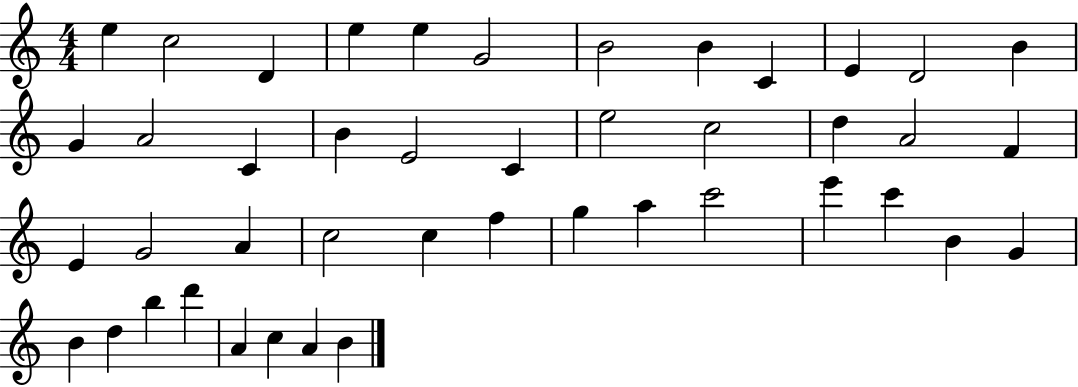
{
  \clef treble
  \numericTimeSignature
  \time 4/4
  \key c \major
  e''4 c''2 d'4 | e''4 e''4 g'2 | b'2 b'4 c'4 | e'4 d'2 b'4 | \break g'4 a'2 c'4 | b'4 e'2 c'4 | e''2 c''2 | d''4 a'2 f'4 | \break e'4 g'2 a'4 | c''2 c''4 f''4 | g''4 a''4 c'''2 | e'''4 c'''4 b'4 g'4 | \break b'4 d''4 b''4 d'''4 | a'4 c''4 a'4 b'4 | \bar "|."
}